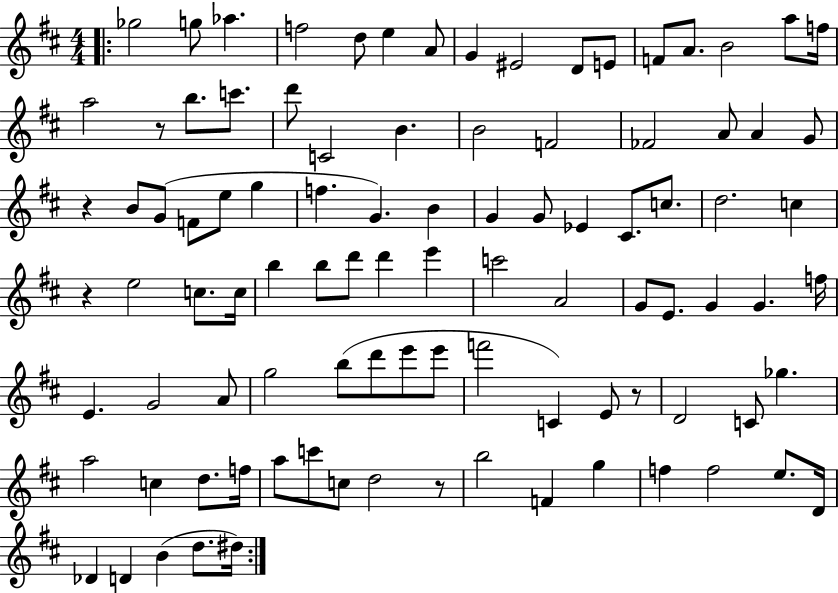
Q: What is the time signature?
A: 4/4